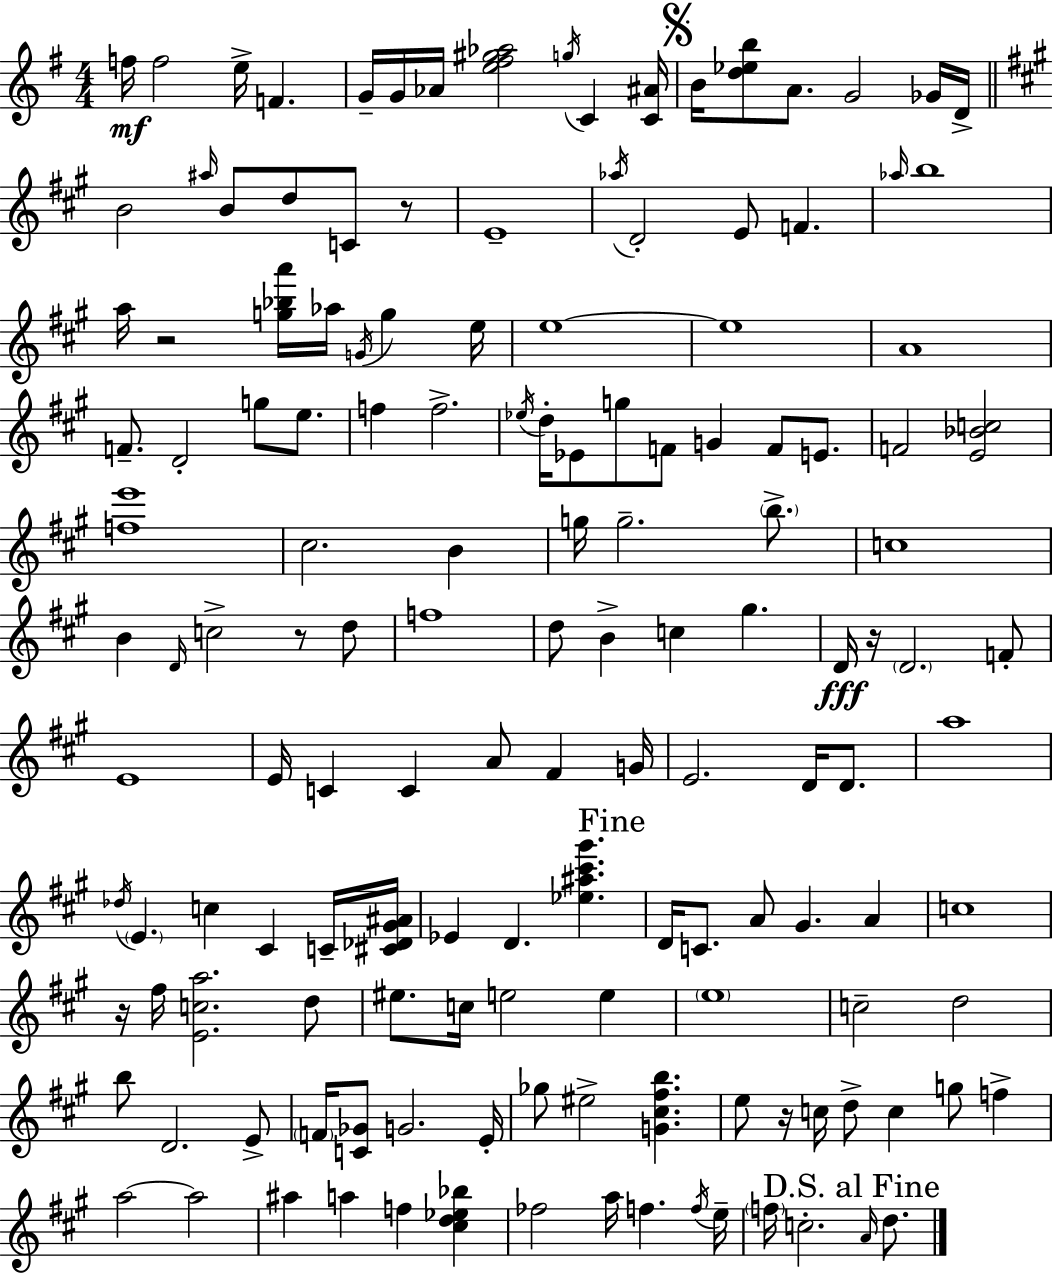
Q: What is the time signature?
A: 4/4